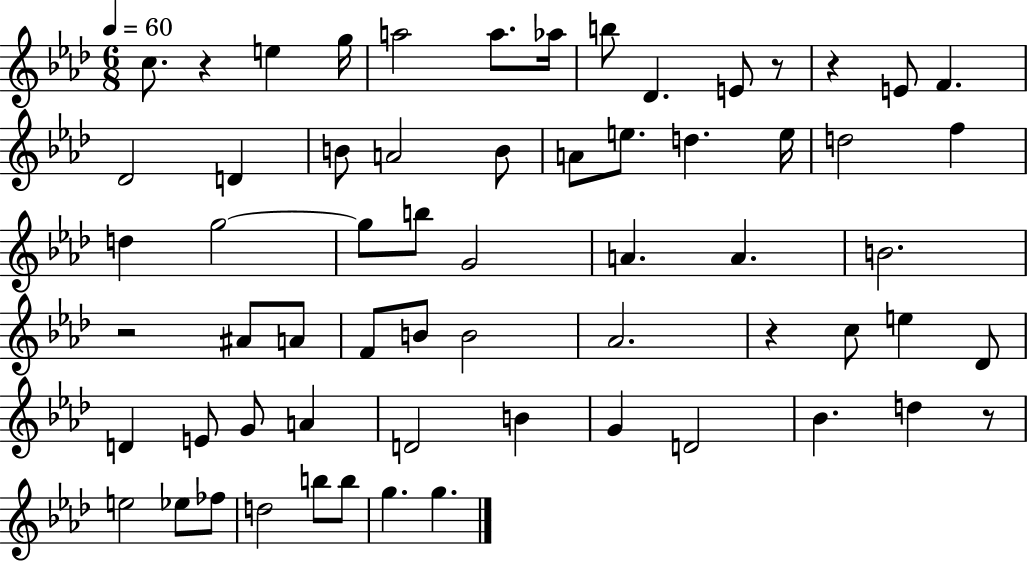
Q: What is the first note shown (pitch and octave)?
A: C5